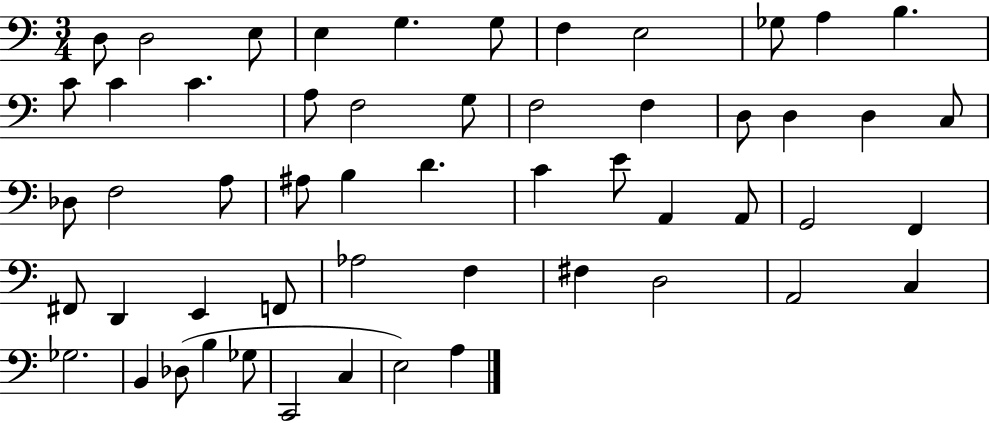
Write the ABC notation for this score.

X:1
T:
M:3/4
L:1/8
K:C clef=bass
D, D,4 E, | E,2 G,3 G, | F,2 E,4 | _G, A,2 B,3 |
C C2 C3 | A, F,4 G, | F,4 F,2 | D, D,2 D,2 C, |
_D, F,4 A, | ^A, B,2 D3 | C2 E A,,2 A,, | G,,4 F,,2 |
^F,, D,,2 E,,2 =F,, | _A,4 F,2 | ^F,2 D,4 | A,,4 C,2 |
_G,6 | B,,2 (_D, B,2 _G, | C,,4 C,2 | E,4) A,2 |]